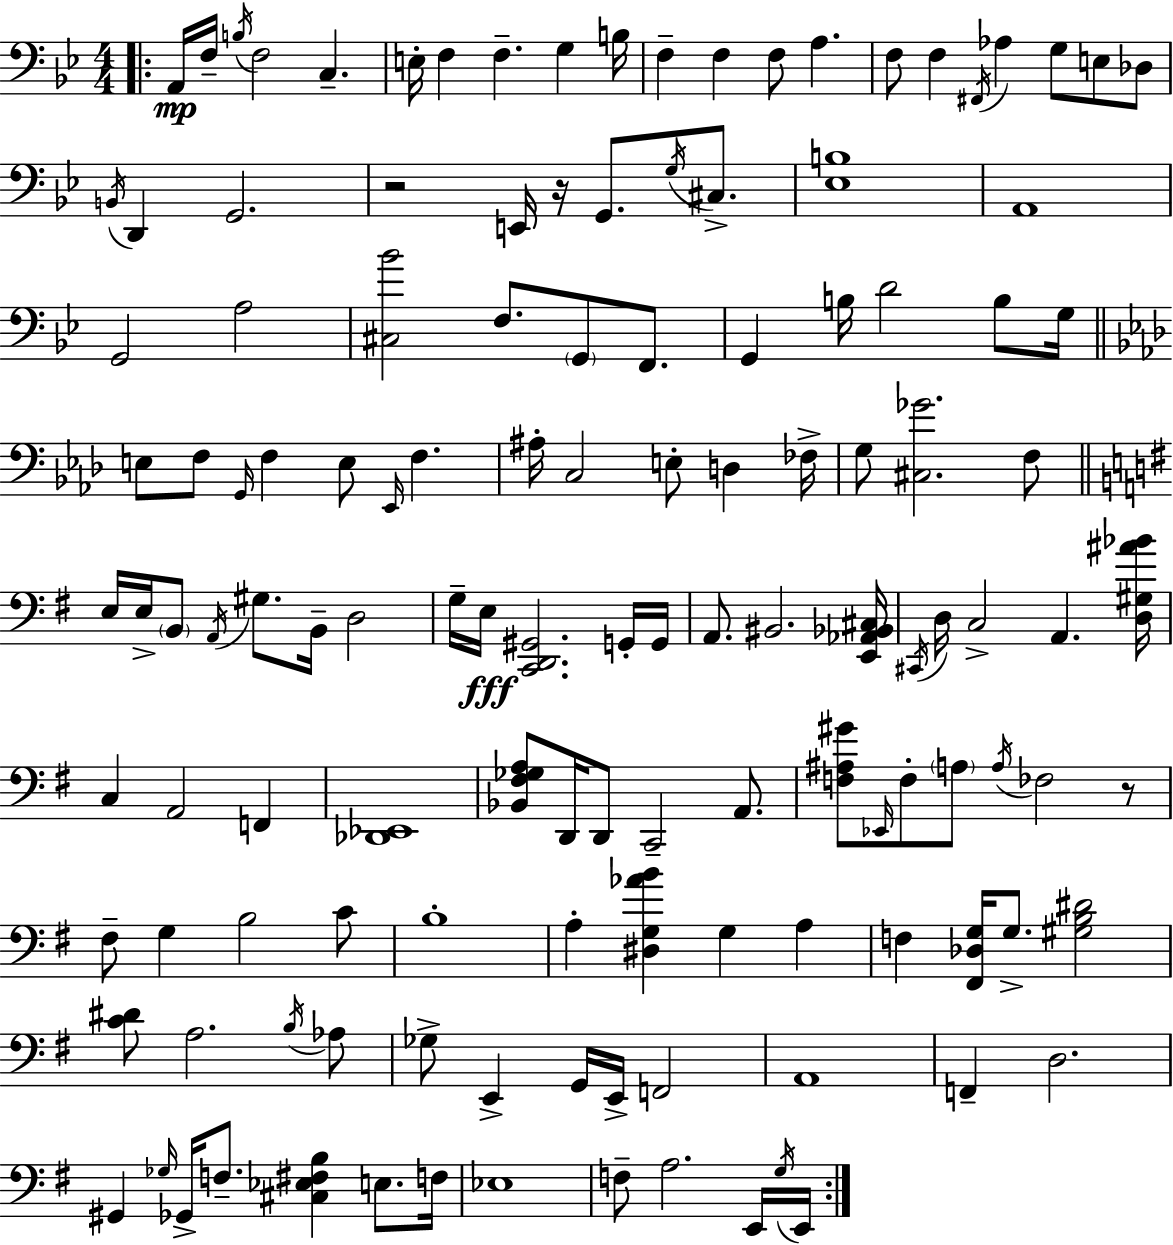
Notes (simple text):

A2/s F3/s {B3/s} F3/h C3/q. E3/s F3/q F3/q. G3/q B3/s F3/q F3/q F3/e A3/q. F3/e F3/q {F#2/s} Ab3/q G3/e E3/e Db3/e {B2/s} D2/q G2/h. R/h E2/s R/s G2/e. {G3/s} C#3/e. [Eb3,B3]/w A2/w G2/h A3/h [C#3,Bb4]/h F3/e. G2/e F2/e. G2/q B3/s D4/h B3/e G3/s E3/e F3/e {G2/s} F3/q E3/e {Eb2/s} F3/q. A#3/s C3/h E3/e D3/q Fb3/s G3/e [C#3,Gb4]/h. F3/e E3/s E3/s B2/e {A2/s} G#3/e. B2/s D3/h G3/s E3/s [C2,D2,G#2]/h. G2/s G2/s A2/e. B#2/h. [E2,Ab2,Bb2,C#3]/s {C#2/s} D3/s C3/h A2/q. [D3,G#3,A#4,Bb4]/s C3/q A2/h F2/q [Db2,Eb2]/w [Bb2,F#3,Gb3,A3]/e D2/s D2/e C2/h A2/e. [F3,A#3,G#4]/e {Eb2/s} F3/e A3/e {A3/s} Fb3/h R/e F#3/e G3/q B3/h C4/e B3/w A3/q [D#3,G3,Ab4,B4]/q G3/q A3/q F3/q [F#2,Db3,G3]/s G3/e. [G#3,B3,D#4]/h [C4,D#4]/e A3/h. {B3/s} Ab3/e Gb3/e E2/q G2/s E2/s F2/h A2/w F2/q D3/h. G#2/q {Gb3/s} Gb2/s F3/e. [C#3,Eb3,F#3,B3]/q E3/e. F3/s Eb3/w F3/e A3/h. E2/s {G3/s} E2/s